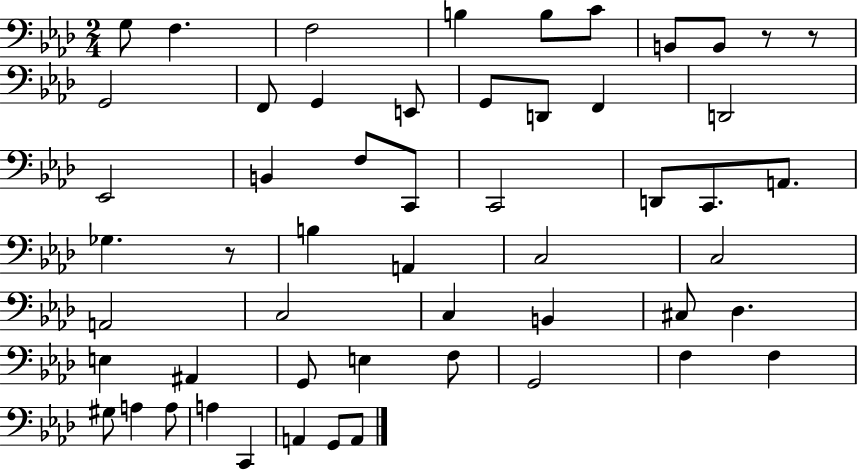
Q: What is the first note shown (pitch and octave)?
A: G3